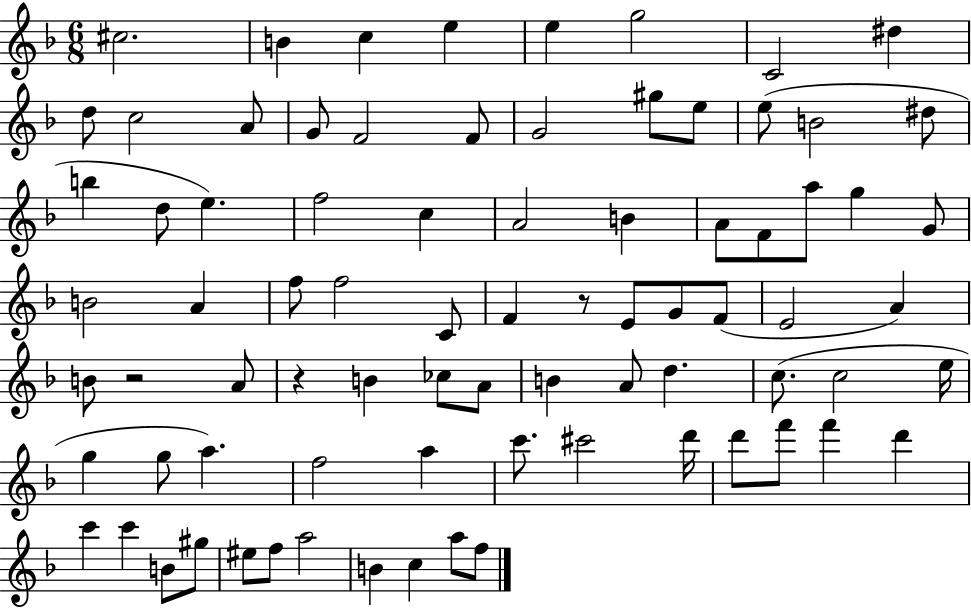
C#5/h. B4/q C5/q E5/q E5/q G5/h C4/h D#5/q D5/e C5/h A4/e G4/e F4/h F4/e G4/h G#5/e E5/e E5/e B4/h D#5/e B5/q D5/e E5/q. F5/h C5/q A4/h B4/q A4/e F4/e A5/e G5/q G4/e B4/h A4/q F5/e F5/h C4/e F4/q R/e E4/e G4/e F4/e E4/h A4/q B4/e R/h A4/e R/q B4/q Cb5/e A4/e B4/q A4/e D5/q. C5/e. C5/h E5/s G5/q G5/e A5/q. F5/h A5/q C6/e. C#6/h D6/s D6/e F6/e F6/q D6/q C6/q C6/q B4/e G#5/e E#5/e F5/e A5/h B4/q C5/q A5/e F5/e